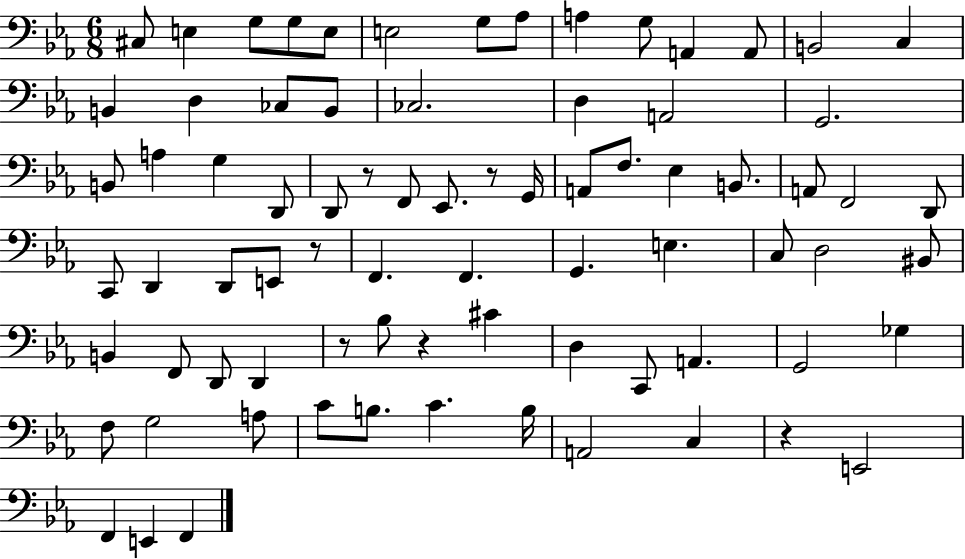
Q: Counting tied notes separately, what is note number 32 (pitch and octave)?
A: F3